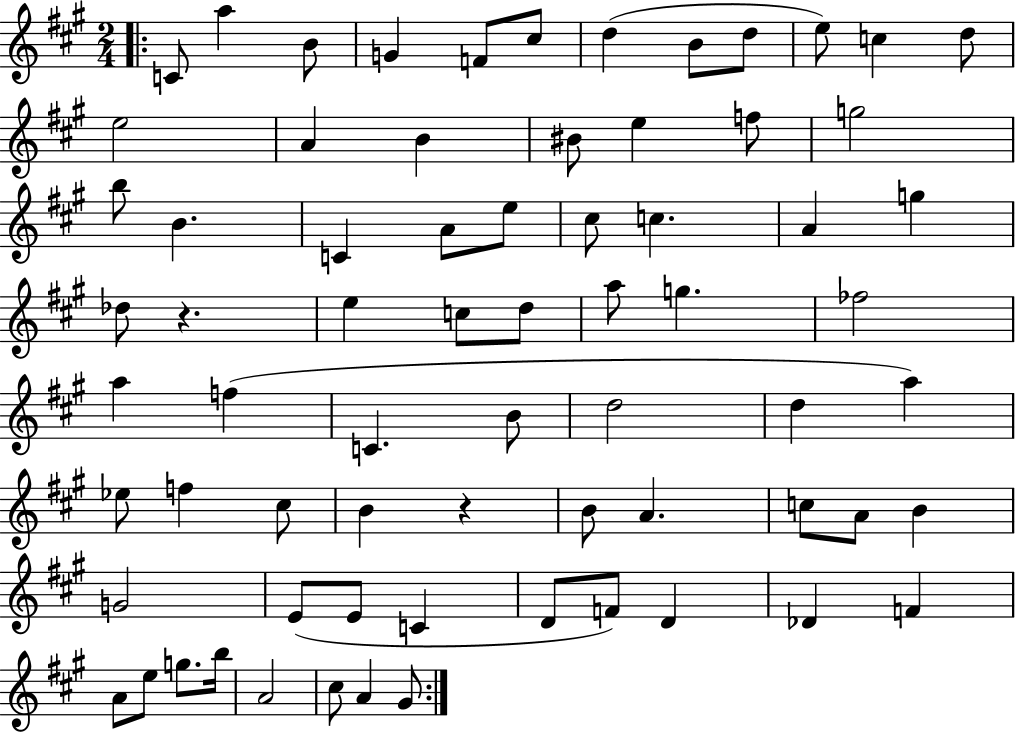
C4/e A5/q B4/e G4/q F4/e C#5/e D5/q B4/e D5/e E5/e C5/q D5/e E5/h A4/q B4/q B#4/e E5/q F5/e G5/h B5/e B4/q. C4/q A4/e E5/e C#5/e C5/q. A4/q G5/q Db5/e R/q. E5/q C5/e D5/e A5/e G5/q. Fb5/h A5/q F5/q C4/q. B4/e D5/h D5/q A5/q Eb5/e F5/q C#5/e B4/q R/q B4/e A4/q. C5/e A4/e B4/q G4/h E4/e E4/e C4/q D4/e F4/e D4/q Db4/q F4/q A4/e E5/e G5/e. B5/s A4/h C#5/e A4/q G#4/e